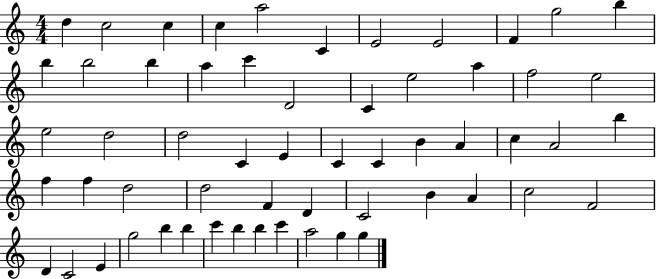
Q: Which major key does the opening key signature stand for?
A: C major